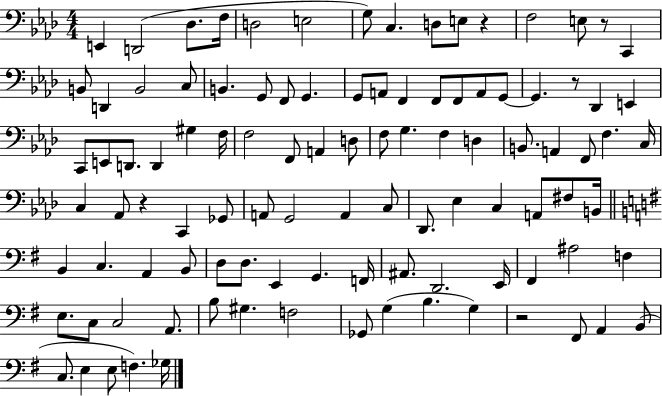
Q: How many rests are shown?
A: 5